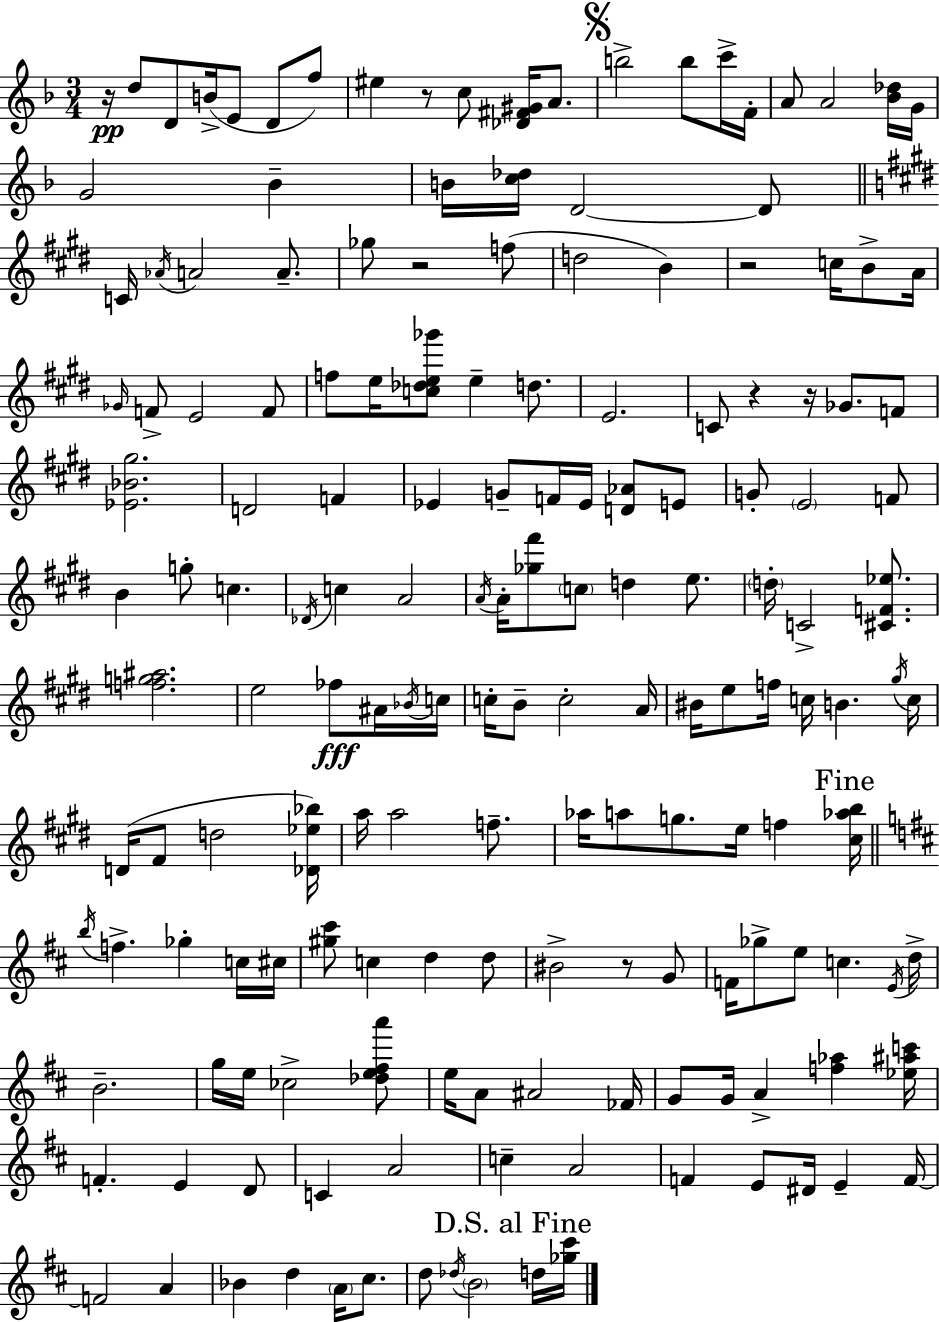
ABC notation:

X:1
T:
M:3/4
L:1/8
K:F
!pp!z/2 d D (!accent!=B/2 E D f) | ^e2 z c [_D^F^G]/2 A3/2 !segno!| !accent!=b4 =b !accent!c'/2 .F/2 | A A4 [B_d]/2 G/2 |
G4 !tenuto!B2 | =B/2 [c_d]/2 =D4- =D ||
K:E
=C/2 {/_A/2} =A4 !tenuto!=A3/2 | _g z4 (=f | =d4 B2) | z4 =c/2 !accent!B A/2 |
{_G/2} !accent!=F E4 =F | =f e/2 [=c_de_g'] !tenuto!e2 =d3/2 | E6 | =C z2 z/2 _G3/2 =F |
[_E_Bg]6 | =D4 =F2 | _E2 !tenuto!=G =F/2 _E/2 [=D_A] =E | .=G E4 =F |
B2 .=g =c3 | {/_D/2} =c2 A4 | {/A/2} .A/2 [_gf'] =c =d2 e3/2 | .=d/2 !accent!=C4 [^C=F_e]3/2 |
[=f=g^a]6 | e4 !fff!_f ^A/2 {/_B/2} =c/2 | .=c/2 !tenuto!B .=c4 A/2 | ^B/2 e =f/2 =c/2 =B3 {/g/2} =c/2 |
(=D/2 F =d4 [_D_e_b]/2) | a/2 a4 !tenuto!=f3/2 | _a/2 =a =g3/2 e/2 =f2 [c_ab]/2 "^Fine"||
K:D
{/b/2} !accent!=f3 ._g2 =c/2 ^c/2 | [^gc'] =c2 d2 d | !accent!^B4 z G | =F/2 !accent!_g e =c3 {/E/2} !accent!d/2 |
!tenuto!B6 | g/2 e/2 !accent!_c4 [_defa'] | e/2 A ^A4 _F/2 | G G/2 !accent!A2 [=f_a]2 [_e^a=c']/2 |
.=F3 E2 D | =C2 A4 | !tenuto!=c2 A4 | =F2 E ^D/2 !tenuto!E2 =F/2- |
=F4 A2 | _B2 d2 A/2 c3/2 | d {/_d/2} B4 =d/2 [_gc']/2 "^D.S. al Fine"|]